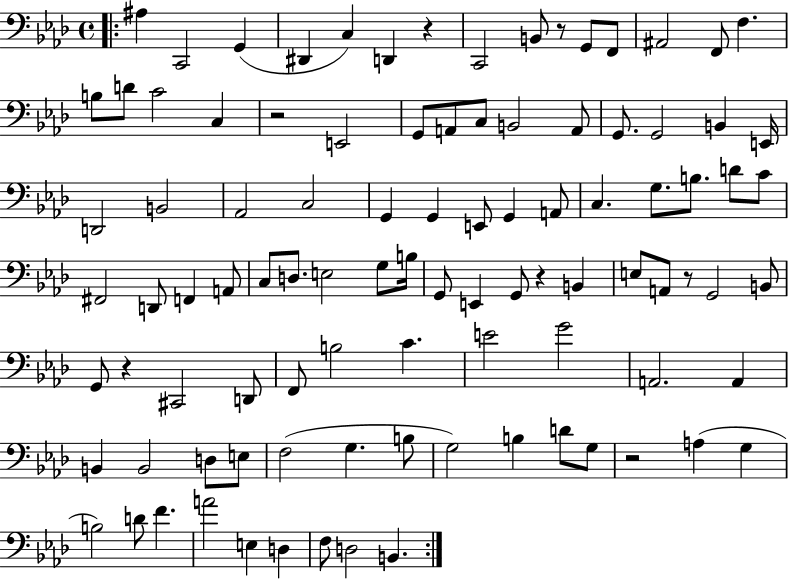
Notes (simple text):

A#3/q C2/h G2/q D#2/q C3/q D2/q R/q C2/h B2/e R/e G2/e F2/e A#2/h F2/e F3/q. B3/e D4/e C4/h C3/q R/h E2/h G2/e A2/e C3/e B2/h A2/e G2/e. G2/h B2/q E2/s D2/h B2/h Ab2/h C3/h G2/q G2/q E2/e G2/q A2/e C3/q. G3/e. B3/e. D4/e C4/e F#2/h D2/e F2/q A2/e C3/e D3/e. E3/h G3/e B3/s G2/e E2/q G2/e R/q B2/q E3/e A2/e R/e G2/h B2/e G2/e R/q C#2/h D2/e F2/e B3/h C4/q. E4/h G4/h A2/h. A2/q B2/q B2/h D3/e E3/e F3/h G3/q. B3/e G3/h B3/q D4/e G3/e R/h A3/q G3/q B3/h D4/e F4/q. A4/h E3/q D3/q F3/e D3/h B2/q.